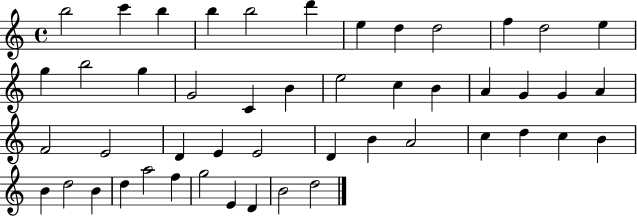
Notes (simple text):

B5/h C6/q B5/q B5/q B5/h D6/q E5/q D5/q D5/h F5/q D5/h E5/q G5/q B5/h G5/q G4/h C4/q B4/q E5/h C5/q B4/q A4/q G4/q G4/q A4/q F4/h E4/h D4/q E4/q E4/h D4/q B4/q A4/h C5/q D5/q C5/q B4/q B4/q D5/h B4/q D5/q A5/h F5/q G5/h E4/q D4/q B4/h D5/h